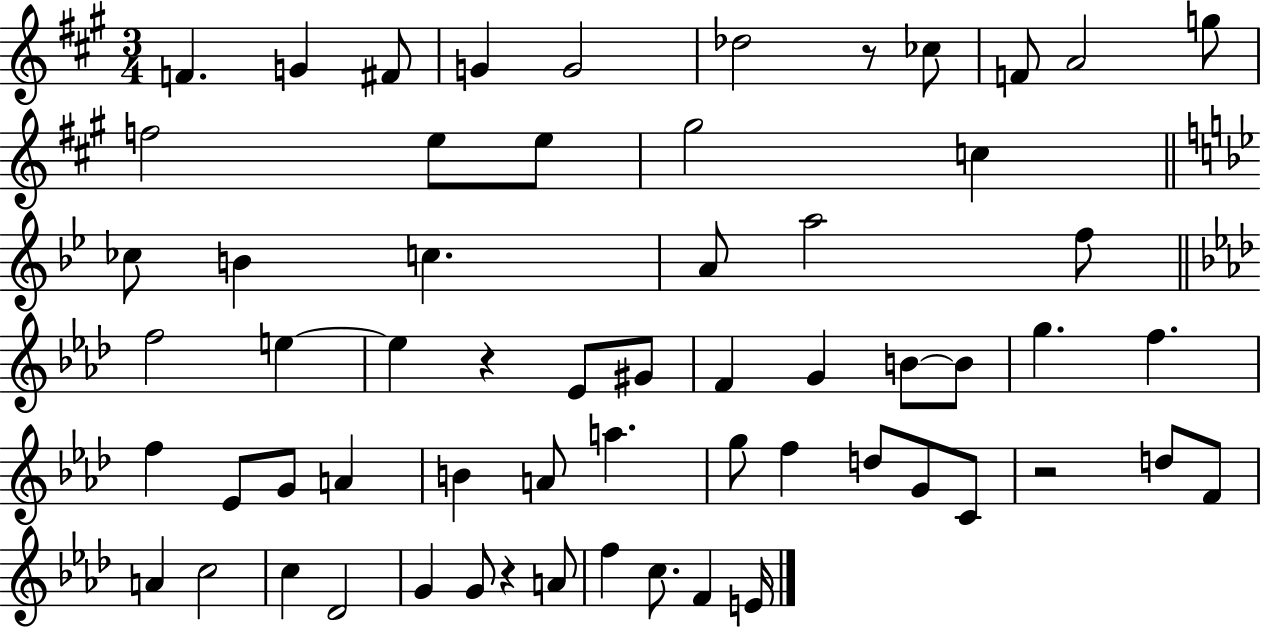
F4/q. G4/q F#4/e G4/q G4/h Db5/h R/e Cb5/e F4/e A4/h G5/e F5/h E5/e E5/e G#5/h C5/q Cb5/e B4/q C5/q. A4/e A5/h F5/e F5/h E5/q E5/q R/q Eb4/e G#4/e F4/q G4/q B4/e B4/e G5/q. F5/q. F5/q Eb4/e G4/e A4/q B4/q A4/e A5/q. G5/e F5/q D5/e G4/e C4/e R/h D5/e F4/e A4/q C5/h C5/q Db4/h G4/q G4/e R/q A4/e F5/q C5/e. F4/q E4/s